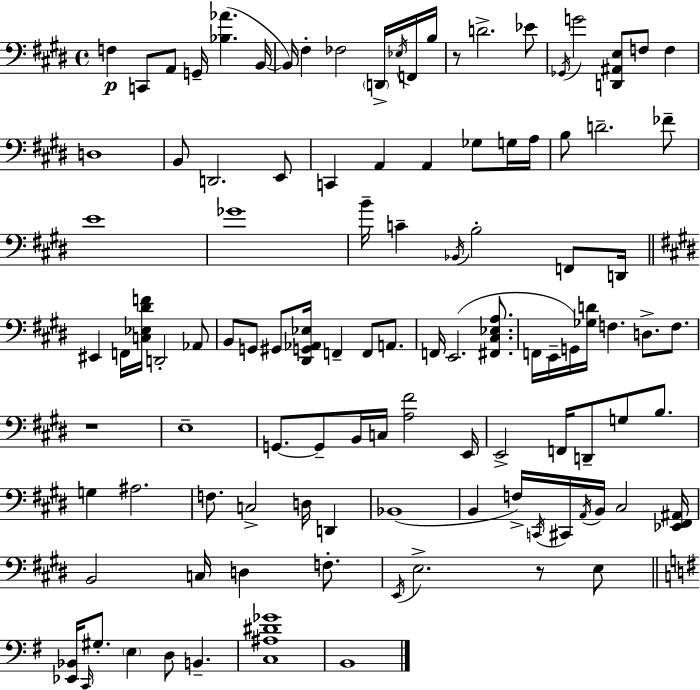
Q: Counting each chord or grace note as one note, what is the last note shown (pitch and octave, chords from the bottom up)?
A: B2